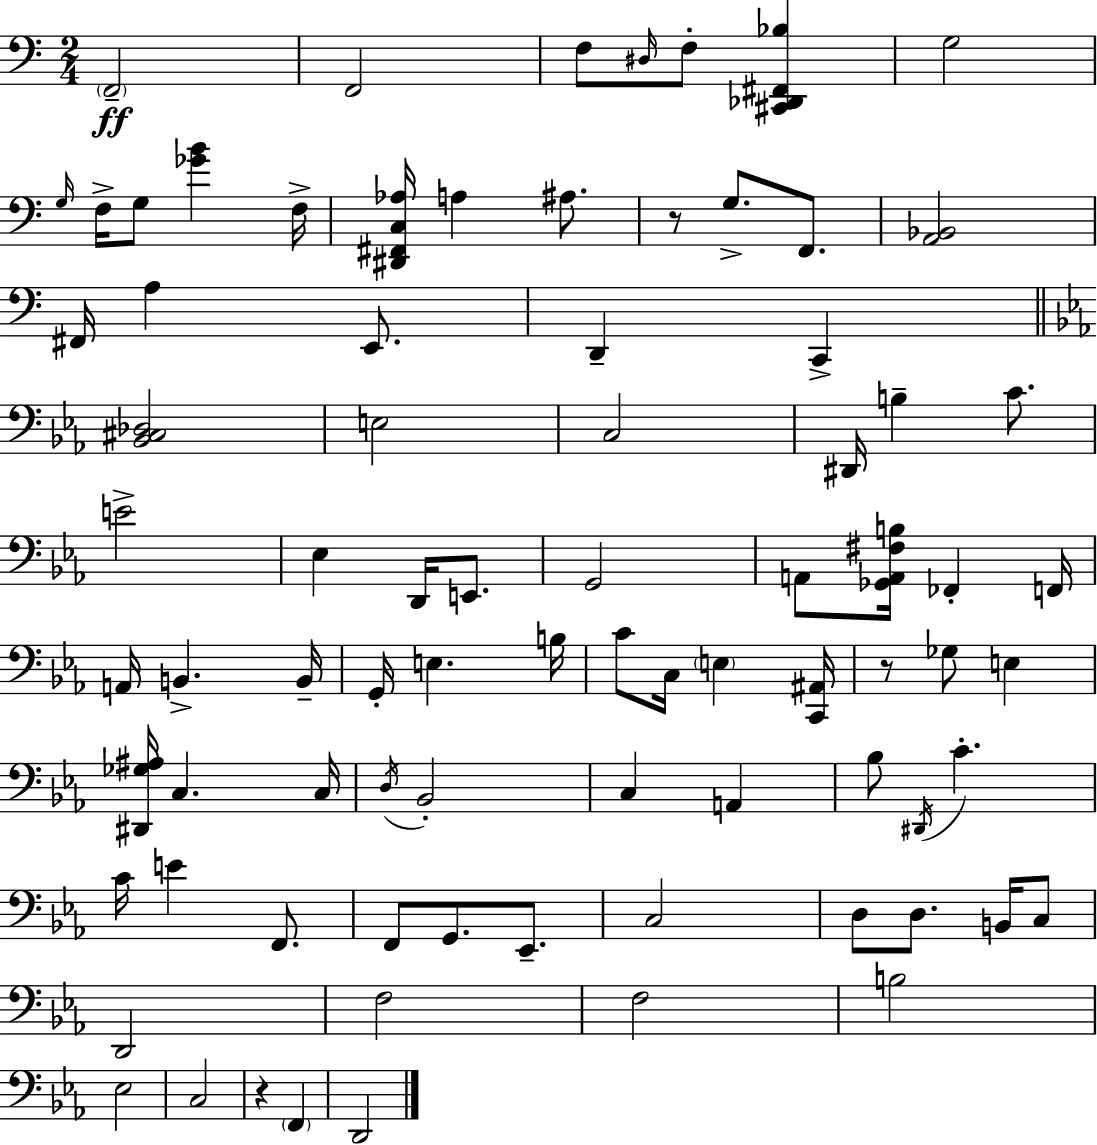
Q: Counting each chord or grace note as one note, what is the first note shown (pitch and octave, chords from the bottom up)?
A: F2